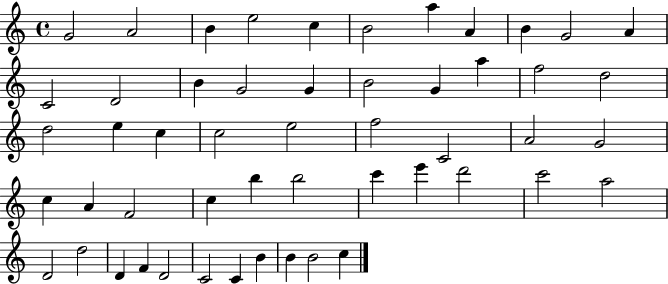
{
  \clef treble
  \time 4/4
  \defaultTimeSignature
  \key c \major
  g'2 a'2 | b'4 e''2 c''4 | b'2 a''4 a'4 | b'4 g'2 a'4 | \break c'2 d'2 | b'4 g'2 g'4 | b'2 g'4 a''4 | f''2 d''2 | \break d''2 e''4 c''4 | c''2 e''2 | f''2 c'2 | a'2 g'2 | \break c''4 a'4 f'2 | c''4 b''4 b''2 | c'''4 e'''4 d'''2 | c'''2 a''2 | \break d'2 d''2 | d'4 f'4 d'2 | c'2 c'4 b'4 | b'4 b'2 c''4 | \break \bar "|."
}